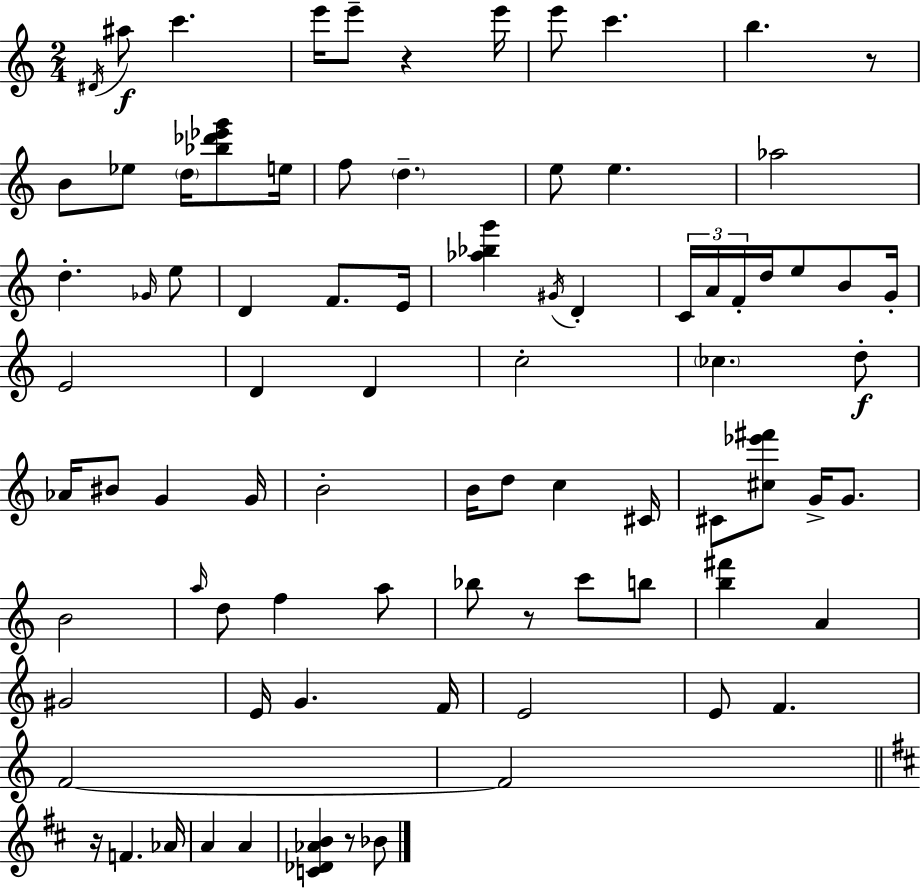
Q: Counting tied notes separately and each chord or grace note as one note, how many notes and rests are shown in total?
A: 84